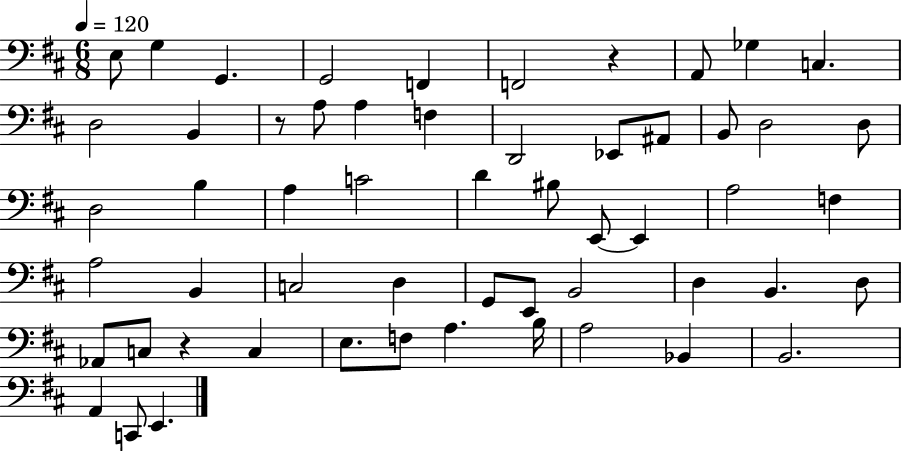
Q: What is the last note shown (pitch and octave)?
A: E2